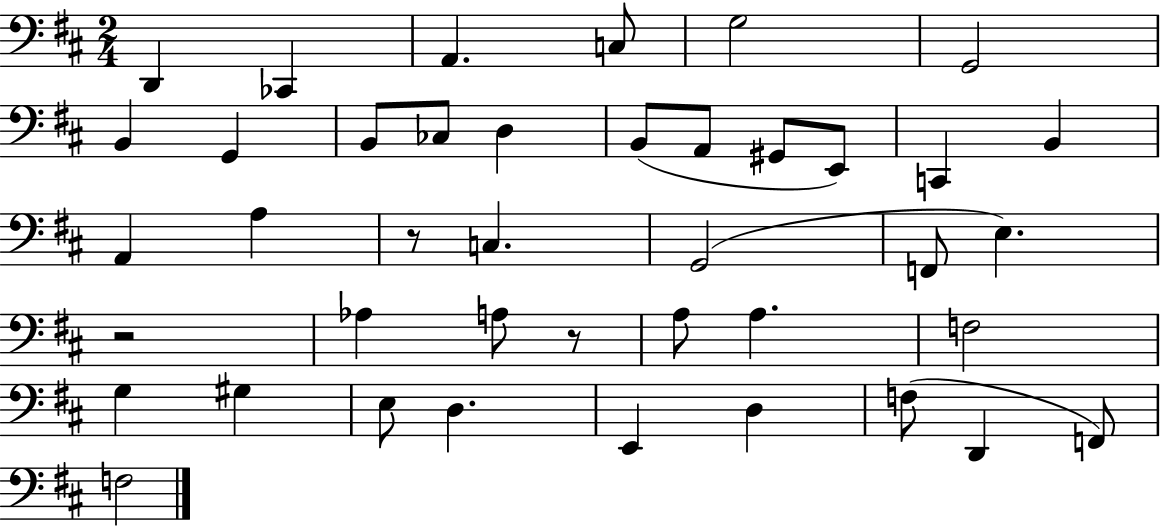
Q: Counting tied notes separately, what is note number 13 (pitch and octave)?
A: A2